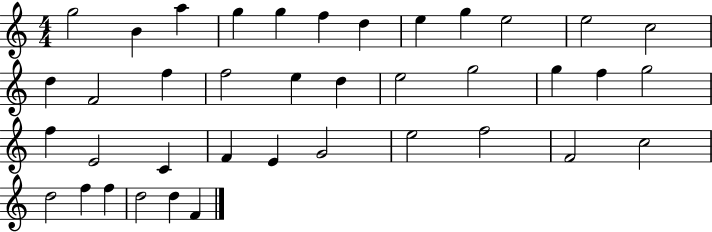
G5/h B4/q A5/q G5/q G5/q F5/q D5/q E5/q G5/q E5/h E5/h C5/h D5/q F4/h F5/q F5/h E5/q D5/q E5/h G5/h G5/q F5/q G5/h F5/q E4/h C4/q F4/q E4/q G4/h E5/h F5/h F4/h C5/h D5/h F5/q F5/q D5/h D5/q F4/q